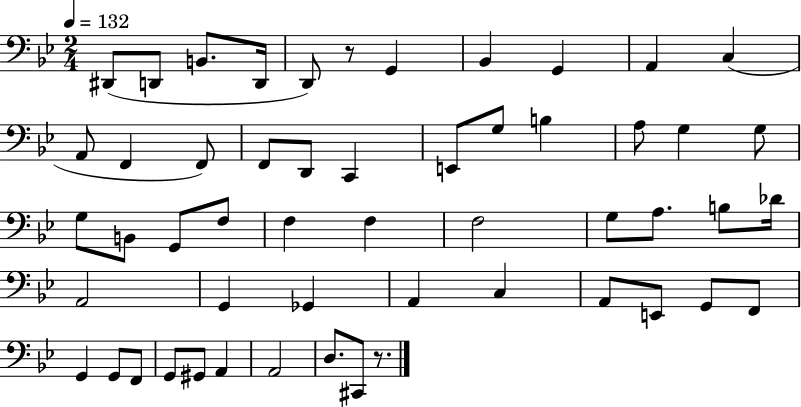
{
  \clef bass
  \numericTimeSignature
  \time 2/4
  \key bes \major
  \tempo 4 = 132
  dis,8( d,8 b,8. d,16 | d,8) r8 g,4 | bes,4 g,4 | a,4 c4( | \break a,8 f,4 f,8) | f,8 d,8 c,4 | e,8 g8 b4 | a8 g4 g8 | \break g8 b,8 g,8 f8 | f4 f4 | f2 | g8 a8. b8 des'16 | \break a,2 | g,4 ges,4 | a,4 c4 | a,8 e,8 g,8 f,8 | \break g,4 g,8 f,8 | g,8 gis,8 a,4 | a,2 | d8. cis,8 r8. | \break \bar "|."
}